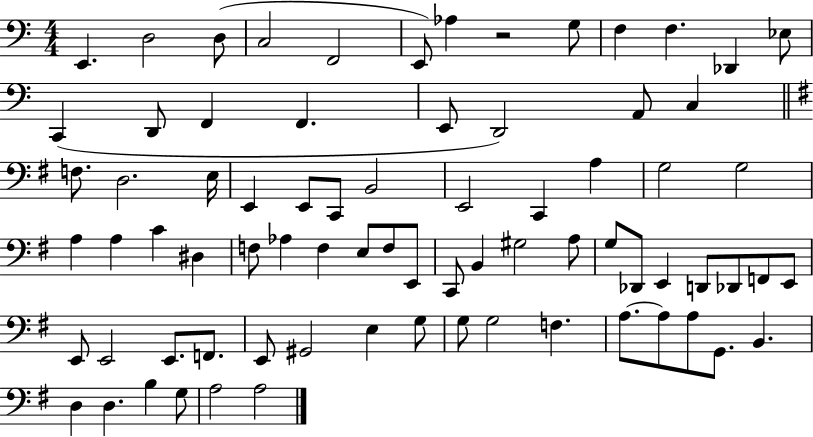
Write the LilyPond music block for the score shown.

{
  \clef bass
  \numericTimeSignature
  \time 4/4
  \key c \major
  e,4. d2 d8( | c2 f,2 | e,8) aes4 r2 g8 | f4 f4. des,4 ees8 | \break c,4( d,8 f,4 f,4. | e,8 d,2) a,8 c4 | \bar "||" \break \key g \major f8. d2. e16 | e,4 e,8 c,8 b,2 | e,2 c,4 a4 | g2 g2 | \break a4 a4 c'4 dis4 | f8 aes4 f4 e8 f8 e,8 | c,8 b,4 gis2 a8 | g8 des,8 e,4 d,8 des,8 f,8 e,8 | \break e,8 e,2 e,8. f,8. | e,8 gis,2 e4 g8 | g8 g2 f4. | a8.~ a8 a8 g,8. b,4. | \break d4 d4. b4 g8 | a2 a2 | \bar "|."
}